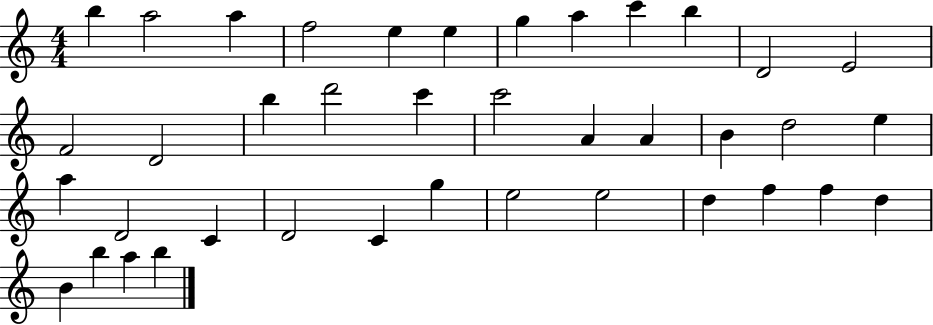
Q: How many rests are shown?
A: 0